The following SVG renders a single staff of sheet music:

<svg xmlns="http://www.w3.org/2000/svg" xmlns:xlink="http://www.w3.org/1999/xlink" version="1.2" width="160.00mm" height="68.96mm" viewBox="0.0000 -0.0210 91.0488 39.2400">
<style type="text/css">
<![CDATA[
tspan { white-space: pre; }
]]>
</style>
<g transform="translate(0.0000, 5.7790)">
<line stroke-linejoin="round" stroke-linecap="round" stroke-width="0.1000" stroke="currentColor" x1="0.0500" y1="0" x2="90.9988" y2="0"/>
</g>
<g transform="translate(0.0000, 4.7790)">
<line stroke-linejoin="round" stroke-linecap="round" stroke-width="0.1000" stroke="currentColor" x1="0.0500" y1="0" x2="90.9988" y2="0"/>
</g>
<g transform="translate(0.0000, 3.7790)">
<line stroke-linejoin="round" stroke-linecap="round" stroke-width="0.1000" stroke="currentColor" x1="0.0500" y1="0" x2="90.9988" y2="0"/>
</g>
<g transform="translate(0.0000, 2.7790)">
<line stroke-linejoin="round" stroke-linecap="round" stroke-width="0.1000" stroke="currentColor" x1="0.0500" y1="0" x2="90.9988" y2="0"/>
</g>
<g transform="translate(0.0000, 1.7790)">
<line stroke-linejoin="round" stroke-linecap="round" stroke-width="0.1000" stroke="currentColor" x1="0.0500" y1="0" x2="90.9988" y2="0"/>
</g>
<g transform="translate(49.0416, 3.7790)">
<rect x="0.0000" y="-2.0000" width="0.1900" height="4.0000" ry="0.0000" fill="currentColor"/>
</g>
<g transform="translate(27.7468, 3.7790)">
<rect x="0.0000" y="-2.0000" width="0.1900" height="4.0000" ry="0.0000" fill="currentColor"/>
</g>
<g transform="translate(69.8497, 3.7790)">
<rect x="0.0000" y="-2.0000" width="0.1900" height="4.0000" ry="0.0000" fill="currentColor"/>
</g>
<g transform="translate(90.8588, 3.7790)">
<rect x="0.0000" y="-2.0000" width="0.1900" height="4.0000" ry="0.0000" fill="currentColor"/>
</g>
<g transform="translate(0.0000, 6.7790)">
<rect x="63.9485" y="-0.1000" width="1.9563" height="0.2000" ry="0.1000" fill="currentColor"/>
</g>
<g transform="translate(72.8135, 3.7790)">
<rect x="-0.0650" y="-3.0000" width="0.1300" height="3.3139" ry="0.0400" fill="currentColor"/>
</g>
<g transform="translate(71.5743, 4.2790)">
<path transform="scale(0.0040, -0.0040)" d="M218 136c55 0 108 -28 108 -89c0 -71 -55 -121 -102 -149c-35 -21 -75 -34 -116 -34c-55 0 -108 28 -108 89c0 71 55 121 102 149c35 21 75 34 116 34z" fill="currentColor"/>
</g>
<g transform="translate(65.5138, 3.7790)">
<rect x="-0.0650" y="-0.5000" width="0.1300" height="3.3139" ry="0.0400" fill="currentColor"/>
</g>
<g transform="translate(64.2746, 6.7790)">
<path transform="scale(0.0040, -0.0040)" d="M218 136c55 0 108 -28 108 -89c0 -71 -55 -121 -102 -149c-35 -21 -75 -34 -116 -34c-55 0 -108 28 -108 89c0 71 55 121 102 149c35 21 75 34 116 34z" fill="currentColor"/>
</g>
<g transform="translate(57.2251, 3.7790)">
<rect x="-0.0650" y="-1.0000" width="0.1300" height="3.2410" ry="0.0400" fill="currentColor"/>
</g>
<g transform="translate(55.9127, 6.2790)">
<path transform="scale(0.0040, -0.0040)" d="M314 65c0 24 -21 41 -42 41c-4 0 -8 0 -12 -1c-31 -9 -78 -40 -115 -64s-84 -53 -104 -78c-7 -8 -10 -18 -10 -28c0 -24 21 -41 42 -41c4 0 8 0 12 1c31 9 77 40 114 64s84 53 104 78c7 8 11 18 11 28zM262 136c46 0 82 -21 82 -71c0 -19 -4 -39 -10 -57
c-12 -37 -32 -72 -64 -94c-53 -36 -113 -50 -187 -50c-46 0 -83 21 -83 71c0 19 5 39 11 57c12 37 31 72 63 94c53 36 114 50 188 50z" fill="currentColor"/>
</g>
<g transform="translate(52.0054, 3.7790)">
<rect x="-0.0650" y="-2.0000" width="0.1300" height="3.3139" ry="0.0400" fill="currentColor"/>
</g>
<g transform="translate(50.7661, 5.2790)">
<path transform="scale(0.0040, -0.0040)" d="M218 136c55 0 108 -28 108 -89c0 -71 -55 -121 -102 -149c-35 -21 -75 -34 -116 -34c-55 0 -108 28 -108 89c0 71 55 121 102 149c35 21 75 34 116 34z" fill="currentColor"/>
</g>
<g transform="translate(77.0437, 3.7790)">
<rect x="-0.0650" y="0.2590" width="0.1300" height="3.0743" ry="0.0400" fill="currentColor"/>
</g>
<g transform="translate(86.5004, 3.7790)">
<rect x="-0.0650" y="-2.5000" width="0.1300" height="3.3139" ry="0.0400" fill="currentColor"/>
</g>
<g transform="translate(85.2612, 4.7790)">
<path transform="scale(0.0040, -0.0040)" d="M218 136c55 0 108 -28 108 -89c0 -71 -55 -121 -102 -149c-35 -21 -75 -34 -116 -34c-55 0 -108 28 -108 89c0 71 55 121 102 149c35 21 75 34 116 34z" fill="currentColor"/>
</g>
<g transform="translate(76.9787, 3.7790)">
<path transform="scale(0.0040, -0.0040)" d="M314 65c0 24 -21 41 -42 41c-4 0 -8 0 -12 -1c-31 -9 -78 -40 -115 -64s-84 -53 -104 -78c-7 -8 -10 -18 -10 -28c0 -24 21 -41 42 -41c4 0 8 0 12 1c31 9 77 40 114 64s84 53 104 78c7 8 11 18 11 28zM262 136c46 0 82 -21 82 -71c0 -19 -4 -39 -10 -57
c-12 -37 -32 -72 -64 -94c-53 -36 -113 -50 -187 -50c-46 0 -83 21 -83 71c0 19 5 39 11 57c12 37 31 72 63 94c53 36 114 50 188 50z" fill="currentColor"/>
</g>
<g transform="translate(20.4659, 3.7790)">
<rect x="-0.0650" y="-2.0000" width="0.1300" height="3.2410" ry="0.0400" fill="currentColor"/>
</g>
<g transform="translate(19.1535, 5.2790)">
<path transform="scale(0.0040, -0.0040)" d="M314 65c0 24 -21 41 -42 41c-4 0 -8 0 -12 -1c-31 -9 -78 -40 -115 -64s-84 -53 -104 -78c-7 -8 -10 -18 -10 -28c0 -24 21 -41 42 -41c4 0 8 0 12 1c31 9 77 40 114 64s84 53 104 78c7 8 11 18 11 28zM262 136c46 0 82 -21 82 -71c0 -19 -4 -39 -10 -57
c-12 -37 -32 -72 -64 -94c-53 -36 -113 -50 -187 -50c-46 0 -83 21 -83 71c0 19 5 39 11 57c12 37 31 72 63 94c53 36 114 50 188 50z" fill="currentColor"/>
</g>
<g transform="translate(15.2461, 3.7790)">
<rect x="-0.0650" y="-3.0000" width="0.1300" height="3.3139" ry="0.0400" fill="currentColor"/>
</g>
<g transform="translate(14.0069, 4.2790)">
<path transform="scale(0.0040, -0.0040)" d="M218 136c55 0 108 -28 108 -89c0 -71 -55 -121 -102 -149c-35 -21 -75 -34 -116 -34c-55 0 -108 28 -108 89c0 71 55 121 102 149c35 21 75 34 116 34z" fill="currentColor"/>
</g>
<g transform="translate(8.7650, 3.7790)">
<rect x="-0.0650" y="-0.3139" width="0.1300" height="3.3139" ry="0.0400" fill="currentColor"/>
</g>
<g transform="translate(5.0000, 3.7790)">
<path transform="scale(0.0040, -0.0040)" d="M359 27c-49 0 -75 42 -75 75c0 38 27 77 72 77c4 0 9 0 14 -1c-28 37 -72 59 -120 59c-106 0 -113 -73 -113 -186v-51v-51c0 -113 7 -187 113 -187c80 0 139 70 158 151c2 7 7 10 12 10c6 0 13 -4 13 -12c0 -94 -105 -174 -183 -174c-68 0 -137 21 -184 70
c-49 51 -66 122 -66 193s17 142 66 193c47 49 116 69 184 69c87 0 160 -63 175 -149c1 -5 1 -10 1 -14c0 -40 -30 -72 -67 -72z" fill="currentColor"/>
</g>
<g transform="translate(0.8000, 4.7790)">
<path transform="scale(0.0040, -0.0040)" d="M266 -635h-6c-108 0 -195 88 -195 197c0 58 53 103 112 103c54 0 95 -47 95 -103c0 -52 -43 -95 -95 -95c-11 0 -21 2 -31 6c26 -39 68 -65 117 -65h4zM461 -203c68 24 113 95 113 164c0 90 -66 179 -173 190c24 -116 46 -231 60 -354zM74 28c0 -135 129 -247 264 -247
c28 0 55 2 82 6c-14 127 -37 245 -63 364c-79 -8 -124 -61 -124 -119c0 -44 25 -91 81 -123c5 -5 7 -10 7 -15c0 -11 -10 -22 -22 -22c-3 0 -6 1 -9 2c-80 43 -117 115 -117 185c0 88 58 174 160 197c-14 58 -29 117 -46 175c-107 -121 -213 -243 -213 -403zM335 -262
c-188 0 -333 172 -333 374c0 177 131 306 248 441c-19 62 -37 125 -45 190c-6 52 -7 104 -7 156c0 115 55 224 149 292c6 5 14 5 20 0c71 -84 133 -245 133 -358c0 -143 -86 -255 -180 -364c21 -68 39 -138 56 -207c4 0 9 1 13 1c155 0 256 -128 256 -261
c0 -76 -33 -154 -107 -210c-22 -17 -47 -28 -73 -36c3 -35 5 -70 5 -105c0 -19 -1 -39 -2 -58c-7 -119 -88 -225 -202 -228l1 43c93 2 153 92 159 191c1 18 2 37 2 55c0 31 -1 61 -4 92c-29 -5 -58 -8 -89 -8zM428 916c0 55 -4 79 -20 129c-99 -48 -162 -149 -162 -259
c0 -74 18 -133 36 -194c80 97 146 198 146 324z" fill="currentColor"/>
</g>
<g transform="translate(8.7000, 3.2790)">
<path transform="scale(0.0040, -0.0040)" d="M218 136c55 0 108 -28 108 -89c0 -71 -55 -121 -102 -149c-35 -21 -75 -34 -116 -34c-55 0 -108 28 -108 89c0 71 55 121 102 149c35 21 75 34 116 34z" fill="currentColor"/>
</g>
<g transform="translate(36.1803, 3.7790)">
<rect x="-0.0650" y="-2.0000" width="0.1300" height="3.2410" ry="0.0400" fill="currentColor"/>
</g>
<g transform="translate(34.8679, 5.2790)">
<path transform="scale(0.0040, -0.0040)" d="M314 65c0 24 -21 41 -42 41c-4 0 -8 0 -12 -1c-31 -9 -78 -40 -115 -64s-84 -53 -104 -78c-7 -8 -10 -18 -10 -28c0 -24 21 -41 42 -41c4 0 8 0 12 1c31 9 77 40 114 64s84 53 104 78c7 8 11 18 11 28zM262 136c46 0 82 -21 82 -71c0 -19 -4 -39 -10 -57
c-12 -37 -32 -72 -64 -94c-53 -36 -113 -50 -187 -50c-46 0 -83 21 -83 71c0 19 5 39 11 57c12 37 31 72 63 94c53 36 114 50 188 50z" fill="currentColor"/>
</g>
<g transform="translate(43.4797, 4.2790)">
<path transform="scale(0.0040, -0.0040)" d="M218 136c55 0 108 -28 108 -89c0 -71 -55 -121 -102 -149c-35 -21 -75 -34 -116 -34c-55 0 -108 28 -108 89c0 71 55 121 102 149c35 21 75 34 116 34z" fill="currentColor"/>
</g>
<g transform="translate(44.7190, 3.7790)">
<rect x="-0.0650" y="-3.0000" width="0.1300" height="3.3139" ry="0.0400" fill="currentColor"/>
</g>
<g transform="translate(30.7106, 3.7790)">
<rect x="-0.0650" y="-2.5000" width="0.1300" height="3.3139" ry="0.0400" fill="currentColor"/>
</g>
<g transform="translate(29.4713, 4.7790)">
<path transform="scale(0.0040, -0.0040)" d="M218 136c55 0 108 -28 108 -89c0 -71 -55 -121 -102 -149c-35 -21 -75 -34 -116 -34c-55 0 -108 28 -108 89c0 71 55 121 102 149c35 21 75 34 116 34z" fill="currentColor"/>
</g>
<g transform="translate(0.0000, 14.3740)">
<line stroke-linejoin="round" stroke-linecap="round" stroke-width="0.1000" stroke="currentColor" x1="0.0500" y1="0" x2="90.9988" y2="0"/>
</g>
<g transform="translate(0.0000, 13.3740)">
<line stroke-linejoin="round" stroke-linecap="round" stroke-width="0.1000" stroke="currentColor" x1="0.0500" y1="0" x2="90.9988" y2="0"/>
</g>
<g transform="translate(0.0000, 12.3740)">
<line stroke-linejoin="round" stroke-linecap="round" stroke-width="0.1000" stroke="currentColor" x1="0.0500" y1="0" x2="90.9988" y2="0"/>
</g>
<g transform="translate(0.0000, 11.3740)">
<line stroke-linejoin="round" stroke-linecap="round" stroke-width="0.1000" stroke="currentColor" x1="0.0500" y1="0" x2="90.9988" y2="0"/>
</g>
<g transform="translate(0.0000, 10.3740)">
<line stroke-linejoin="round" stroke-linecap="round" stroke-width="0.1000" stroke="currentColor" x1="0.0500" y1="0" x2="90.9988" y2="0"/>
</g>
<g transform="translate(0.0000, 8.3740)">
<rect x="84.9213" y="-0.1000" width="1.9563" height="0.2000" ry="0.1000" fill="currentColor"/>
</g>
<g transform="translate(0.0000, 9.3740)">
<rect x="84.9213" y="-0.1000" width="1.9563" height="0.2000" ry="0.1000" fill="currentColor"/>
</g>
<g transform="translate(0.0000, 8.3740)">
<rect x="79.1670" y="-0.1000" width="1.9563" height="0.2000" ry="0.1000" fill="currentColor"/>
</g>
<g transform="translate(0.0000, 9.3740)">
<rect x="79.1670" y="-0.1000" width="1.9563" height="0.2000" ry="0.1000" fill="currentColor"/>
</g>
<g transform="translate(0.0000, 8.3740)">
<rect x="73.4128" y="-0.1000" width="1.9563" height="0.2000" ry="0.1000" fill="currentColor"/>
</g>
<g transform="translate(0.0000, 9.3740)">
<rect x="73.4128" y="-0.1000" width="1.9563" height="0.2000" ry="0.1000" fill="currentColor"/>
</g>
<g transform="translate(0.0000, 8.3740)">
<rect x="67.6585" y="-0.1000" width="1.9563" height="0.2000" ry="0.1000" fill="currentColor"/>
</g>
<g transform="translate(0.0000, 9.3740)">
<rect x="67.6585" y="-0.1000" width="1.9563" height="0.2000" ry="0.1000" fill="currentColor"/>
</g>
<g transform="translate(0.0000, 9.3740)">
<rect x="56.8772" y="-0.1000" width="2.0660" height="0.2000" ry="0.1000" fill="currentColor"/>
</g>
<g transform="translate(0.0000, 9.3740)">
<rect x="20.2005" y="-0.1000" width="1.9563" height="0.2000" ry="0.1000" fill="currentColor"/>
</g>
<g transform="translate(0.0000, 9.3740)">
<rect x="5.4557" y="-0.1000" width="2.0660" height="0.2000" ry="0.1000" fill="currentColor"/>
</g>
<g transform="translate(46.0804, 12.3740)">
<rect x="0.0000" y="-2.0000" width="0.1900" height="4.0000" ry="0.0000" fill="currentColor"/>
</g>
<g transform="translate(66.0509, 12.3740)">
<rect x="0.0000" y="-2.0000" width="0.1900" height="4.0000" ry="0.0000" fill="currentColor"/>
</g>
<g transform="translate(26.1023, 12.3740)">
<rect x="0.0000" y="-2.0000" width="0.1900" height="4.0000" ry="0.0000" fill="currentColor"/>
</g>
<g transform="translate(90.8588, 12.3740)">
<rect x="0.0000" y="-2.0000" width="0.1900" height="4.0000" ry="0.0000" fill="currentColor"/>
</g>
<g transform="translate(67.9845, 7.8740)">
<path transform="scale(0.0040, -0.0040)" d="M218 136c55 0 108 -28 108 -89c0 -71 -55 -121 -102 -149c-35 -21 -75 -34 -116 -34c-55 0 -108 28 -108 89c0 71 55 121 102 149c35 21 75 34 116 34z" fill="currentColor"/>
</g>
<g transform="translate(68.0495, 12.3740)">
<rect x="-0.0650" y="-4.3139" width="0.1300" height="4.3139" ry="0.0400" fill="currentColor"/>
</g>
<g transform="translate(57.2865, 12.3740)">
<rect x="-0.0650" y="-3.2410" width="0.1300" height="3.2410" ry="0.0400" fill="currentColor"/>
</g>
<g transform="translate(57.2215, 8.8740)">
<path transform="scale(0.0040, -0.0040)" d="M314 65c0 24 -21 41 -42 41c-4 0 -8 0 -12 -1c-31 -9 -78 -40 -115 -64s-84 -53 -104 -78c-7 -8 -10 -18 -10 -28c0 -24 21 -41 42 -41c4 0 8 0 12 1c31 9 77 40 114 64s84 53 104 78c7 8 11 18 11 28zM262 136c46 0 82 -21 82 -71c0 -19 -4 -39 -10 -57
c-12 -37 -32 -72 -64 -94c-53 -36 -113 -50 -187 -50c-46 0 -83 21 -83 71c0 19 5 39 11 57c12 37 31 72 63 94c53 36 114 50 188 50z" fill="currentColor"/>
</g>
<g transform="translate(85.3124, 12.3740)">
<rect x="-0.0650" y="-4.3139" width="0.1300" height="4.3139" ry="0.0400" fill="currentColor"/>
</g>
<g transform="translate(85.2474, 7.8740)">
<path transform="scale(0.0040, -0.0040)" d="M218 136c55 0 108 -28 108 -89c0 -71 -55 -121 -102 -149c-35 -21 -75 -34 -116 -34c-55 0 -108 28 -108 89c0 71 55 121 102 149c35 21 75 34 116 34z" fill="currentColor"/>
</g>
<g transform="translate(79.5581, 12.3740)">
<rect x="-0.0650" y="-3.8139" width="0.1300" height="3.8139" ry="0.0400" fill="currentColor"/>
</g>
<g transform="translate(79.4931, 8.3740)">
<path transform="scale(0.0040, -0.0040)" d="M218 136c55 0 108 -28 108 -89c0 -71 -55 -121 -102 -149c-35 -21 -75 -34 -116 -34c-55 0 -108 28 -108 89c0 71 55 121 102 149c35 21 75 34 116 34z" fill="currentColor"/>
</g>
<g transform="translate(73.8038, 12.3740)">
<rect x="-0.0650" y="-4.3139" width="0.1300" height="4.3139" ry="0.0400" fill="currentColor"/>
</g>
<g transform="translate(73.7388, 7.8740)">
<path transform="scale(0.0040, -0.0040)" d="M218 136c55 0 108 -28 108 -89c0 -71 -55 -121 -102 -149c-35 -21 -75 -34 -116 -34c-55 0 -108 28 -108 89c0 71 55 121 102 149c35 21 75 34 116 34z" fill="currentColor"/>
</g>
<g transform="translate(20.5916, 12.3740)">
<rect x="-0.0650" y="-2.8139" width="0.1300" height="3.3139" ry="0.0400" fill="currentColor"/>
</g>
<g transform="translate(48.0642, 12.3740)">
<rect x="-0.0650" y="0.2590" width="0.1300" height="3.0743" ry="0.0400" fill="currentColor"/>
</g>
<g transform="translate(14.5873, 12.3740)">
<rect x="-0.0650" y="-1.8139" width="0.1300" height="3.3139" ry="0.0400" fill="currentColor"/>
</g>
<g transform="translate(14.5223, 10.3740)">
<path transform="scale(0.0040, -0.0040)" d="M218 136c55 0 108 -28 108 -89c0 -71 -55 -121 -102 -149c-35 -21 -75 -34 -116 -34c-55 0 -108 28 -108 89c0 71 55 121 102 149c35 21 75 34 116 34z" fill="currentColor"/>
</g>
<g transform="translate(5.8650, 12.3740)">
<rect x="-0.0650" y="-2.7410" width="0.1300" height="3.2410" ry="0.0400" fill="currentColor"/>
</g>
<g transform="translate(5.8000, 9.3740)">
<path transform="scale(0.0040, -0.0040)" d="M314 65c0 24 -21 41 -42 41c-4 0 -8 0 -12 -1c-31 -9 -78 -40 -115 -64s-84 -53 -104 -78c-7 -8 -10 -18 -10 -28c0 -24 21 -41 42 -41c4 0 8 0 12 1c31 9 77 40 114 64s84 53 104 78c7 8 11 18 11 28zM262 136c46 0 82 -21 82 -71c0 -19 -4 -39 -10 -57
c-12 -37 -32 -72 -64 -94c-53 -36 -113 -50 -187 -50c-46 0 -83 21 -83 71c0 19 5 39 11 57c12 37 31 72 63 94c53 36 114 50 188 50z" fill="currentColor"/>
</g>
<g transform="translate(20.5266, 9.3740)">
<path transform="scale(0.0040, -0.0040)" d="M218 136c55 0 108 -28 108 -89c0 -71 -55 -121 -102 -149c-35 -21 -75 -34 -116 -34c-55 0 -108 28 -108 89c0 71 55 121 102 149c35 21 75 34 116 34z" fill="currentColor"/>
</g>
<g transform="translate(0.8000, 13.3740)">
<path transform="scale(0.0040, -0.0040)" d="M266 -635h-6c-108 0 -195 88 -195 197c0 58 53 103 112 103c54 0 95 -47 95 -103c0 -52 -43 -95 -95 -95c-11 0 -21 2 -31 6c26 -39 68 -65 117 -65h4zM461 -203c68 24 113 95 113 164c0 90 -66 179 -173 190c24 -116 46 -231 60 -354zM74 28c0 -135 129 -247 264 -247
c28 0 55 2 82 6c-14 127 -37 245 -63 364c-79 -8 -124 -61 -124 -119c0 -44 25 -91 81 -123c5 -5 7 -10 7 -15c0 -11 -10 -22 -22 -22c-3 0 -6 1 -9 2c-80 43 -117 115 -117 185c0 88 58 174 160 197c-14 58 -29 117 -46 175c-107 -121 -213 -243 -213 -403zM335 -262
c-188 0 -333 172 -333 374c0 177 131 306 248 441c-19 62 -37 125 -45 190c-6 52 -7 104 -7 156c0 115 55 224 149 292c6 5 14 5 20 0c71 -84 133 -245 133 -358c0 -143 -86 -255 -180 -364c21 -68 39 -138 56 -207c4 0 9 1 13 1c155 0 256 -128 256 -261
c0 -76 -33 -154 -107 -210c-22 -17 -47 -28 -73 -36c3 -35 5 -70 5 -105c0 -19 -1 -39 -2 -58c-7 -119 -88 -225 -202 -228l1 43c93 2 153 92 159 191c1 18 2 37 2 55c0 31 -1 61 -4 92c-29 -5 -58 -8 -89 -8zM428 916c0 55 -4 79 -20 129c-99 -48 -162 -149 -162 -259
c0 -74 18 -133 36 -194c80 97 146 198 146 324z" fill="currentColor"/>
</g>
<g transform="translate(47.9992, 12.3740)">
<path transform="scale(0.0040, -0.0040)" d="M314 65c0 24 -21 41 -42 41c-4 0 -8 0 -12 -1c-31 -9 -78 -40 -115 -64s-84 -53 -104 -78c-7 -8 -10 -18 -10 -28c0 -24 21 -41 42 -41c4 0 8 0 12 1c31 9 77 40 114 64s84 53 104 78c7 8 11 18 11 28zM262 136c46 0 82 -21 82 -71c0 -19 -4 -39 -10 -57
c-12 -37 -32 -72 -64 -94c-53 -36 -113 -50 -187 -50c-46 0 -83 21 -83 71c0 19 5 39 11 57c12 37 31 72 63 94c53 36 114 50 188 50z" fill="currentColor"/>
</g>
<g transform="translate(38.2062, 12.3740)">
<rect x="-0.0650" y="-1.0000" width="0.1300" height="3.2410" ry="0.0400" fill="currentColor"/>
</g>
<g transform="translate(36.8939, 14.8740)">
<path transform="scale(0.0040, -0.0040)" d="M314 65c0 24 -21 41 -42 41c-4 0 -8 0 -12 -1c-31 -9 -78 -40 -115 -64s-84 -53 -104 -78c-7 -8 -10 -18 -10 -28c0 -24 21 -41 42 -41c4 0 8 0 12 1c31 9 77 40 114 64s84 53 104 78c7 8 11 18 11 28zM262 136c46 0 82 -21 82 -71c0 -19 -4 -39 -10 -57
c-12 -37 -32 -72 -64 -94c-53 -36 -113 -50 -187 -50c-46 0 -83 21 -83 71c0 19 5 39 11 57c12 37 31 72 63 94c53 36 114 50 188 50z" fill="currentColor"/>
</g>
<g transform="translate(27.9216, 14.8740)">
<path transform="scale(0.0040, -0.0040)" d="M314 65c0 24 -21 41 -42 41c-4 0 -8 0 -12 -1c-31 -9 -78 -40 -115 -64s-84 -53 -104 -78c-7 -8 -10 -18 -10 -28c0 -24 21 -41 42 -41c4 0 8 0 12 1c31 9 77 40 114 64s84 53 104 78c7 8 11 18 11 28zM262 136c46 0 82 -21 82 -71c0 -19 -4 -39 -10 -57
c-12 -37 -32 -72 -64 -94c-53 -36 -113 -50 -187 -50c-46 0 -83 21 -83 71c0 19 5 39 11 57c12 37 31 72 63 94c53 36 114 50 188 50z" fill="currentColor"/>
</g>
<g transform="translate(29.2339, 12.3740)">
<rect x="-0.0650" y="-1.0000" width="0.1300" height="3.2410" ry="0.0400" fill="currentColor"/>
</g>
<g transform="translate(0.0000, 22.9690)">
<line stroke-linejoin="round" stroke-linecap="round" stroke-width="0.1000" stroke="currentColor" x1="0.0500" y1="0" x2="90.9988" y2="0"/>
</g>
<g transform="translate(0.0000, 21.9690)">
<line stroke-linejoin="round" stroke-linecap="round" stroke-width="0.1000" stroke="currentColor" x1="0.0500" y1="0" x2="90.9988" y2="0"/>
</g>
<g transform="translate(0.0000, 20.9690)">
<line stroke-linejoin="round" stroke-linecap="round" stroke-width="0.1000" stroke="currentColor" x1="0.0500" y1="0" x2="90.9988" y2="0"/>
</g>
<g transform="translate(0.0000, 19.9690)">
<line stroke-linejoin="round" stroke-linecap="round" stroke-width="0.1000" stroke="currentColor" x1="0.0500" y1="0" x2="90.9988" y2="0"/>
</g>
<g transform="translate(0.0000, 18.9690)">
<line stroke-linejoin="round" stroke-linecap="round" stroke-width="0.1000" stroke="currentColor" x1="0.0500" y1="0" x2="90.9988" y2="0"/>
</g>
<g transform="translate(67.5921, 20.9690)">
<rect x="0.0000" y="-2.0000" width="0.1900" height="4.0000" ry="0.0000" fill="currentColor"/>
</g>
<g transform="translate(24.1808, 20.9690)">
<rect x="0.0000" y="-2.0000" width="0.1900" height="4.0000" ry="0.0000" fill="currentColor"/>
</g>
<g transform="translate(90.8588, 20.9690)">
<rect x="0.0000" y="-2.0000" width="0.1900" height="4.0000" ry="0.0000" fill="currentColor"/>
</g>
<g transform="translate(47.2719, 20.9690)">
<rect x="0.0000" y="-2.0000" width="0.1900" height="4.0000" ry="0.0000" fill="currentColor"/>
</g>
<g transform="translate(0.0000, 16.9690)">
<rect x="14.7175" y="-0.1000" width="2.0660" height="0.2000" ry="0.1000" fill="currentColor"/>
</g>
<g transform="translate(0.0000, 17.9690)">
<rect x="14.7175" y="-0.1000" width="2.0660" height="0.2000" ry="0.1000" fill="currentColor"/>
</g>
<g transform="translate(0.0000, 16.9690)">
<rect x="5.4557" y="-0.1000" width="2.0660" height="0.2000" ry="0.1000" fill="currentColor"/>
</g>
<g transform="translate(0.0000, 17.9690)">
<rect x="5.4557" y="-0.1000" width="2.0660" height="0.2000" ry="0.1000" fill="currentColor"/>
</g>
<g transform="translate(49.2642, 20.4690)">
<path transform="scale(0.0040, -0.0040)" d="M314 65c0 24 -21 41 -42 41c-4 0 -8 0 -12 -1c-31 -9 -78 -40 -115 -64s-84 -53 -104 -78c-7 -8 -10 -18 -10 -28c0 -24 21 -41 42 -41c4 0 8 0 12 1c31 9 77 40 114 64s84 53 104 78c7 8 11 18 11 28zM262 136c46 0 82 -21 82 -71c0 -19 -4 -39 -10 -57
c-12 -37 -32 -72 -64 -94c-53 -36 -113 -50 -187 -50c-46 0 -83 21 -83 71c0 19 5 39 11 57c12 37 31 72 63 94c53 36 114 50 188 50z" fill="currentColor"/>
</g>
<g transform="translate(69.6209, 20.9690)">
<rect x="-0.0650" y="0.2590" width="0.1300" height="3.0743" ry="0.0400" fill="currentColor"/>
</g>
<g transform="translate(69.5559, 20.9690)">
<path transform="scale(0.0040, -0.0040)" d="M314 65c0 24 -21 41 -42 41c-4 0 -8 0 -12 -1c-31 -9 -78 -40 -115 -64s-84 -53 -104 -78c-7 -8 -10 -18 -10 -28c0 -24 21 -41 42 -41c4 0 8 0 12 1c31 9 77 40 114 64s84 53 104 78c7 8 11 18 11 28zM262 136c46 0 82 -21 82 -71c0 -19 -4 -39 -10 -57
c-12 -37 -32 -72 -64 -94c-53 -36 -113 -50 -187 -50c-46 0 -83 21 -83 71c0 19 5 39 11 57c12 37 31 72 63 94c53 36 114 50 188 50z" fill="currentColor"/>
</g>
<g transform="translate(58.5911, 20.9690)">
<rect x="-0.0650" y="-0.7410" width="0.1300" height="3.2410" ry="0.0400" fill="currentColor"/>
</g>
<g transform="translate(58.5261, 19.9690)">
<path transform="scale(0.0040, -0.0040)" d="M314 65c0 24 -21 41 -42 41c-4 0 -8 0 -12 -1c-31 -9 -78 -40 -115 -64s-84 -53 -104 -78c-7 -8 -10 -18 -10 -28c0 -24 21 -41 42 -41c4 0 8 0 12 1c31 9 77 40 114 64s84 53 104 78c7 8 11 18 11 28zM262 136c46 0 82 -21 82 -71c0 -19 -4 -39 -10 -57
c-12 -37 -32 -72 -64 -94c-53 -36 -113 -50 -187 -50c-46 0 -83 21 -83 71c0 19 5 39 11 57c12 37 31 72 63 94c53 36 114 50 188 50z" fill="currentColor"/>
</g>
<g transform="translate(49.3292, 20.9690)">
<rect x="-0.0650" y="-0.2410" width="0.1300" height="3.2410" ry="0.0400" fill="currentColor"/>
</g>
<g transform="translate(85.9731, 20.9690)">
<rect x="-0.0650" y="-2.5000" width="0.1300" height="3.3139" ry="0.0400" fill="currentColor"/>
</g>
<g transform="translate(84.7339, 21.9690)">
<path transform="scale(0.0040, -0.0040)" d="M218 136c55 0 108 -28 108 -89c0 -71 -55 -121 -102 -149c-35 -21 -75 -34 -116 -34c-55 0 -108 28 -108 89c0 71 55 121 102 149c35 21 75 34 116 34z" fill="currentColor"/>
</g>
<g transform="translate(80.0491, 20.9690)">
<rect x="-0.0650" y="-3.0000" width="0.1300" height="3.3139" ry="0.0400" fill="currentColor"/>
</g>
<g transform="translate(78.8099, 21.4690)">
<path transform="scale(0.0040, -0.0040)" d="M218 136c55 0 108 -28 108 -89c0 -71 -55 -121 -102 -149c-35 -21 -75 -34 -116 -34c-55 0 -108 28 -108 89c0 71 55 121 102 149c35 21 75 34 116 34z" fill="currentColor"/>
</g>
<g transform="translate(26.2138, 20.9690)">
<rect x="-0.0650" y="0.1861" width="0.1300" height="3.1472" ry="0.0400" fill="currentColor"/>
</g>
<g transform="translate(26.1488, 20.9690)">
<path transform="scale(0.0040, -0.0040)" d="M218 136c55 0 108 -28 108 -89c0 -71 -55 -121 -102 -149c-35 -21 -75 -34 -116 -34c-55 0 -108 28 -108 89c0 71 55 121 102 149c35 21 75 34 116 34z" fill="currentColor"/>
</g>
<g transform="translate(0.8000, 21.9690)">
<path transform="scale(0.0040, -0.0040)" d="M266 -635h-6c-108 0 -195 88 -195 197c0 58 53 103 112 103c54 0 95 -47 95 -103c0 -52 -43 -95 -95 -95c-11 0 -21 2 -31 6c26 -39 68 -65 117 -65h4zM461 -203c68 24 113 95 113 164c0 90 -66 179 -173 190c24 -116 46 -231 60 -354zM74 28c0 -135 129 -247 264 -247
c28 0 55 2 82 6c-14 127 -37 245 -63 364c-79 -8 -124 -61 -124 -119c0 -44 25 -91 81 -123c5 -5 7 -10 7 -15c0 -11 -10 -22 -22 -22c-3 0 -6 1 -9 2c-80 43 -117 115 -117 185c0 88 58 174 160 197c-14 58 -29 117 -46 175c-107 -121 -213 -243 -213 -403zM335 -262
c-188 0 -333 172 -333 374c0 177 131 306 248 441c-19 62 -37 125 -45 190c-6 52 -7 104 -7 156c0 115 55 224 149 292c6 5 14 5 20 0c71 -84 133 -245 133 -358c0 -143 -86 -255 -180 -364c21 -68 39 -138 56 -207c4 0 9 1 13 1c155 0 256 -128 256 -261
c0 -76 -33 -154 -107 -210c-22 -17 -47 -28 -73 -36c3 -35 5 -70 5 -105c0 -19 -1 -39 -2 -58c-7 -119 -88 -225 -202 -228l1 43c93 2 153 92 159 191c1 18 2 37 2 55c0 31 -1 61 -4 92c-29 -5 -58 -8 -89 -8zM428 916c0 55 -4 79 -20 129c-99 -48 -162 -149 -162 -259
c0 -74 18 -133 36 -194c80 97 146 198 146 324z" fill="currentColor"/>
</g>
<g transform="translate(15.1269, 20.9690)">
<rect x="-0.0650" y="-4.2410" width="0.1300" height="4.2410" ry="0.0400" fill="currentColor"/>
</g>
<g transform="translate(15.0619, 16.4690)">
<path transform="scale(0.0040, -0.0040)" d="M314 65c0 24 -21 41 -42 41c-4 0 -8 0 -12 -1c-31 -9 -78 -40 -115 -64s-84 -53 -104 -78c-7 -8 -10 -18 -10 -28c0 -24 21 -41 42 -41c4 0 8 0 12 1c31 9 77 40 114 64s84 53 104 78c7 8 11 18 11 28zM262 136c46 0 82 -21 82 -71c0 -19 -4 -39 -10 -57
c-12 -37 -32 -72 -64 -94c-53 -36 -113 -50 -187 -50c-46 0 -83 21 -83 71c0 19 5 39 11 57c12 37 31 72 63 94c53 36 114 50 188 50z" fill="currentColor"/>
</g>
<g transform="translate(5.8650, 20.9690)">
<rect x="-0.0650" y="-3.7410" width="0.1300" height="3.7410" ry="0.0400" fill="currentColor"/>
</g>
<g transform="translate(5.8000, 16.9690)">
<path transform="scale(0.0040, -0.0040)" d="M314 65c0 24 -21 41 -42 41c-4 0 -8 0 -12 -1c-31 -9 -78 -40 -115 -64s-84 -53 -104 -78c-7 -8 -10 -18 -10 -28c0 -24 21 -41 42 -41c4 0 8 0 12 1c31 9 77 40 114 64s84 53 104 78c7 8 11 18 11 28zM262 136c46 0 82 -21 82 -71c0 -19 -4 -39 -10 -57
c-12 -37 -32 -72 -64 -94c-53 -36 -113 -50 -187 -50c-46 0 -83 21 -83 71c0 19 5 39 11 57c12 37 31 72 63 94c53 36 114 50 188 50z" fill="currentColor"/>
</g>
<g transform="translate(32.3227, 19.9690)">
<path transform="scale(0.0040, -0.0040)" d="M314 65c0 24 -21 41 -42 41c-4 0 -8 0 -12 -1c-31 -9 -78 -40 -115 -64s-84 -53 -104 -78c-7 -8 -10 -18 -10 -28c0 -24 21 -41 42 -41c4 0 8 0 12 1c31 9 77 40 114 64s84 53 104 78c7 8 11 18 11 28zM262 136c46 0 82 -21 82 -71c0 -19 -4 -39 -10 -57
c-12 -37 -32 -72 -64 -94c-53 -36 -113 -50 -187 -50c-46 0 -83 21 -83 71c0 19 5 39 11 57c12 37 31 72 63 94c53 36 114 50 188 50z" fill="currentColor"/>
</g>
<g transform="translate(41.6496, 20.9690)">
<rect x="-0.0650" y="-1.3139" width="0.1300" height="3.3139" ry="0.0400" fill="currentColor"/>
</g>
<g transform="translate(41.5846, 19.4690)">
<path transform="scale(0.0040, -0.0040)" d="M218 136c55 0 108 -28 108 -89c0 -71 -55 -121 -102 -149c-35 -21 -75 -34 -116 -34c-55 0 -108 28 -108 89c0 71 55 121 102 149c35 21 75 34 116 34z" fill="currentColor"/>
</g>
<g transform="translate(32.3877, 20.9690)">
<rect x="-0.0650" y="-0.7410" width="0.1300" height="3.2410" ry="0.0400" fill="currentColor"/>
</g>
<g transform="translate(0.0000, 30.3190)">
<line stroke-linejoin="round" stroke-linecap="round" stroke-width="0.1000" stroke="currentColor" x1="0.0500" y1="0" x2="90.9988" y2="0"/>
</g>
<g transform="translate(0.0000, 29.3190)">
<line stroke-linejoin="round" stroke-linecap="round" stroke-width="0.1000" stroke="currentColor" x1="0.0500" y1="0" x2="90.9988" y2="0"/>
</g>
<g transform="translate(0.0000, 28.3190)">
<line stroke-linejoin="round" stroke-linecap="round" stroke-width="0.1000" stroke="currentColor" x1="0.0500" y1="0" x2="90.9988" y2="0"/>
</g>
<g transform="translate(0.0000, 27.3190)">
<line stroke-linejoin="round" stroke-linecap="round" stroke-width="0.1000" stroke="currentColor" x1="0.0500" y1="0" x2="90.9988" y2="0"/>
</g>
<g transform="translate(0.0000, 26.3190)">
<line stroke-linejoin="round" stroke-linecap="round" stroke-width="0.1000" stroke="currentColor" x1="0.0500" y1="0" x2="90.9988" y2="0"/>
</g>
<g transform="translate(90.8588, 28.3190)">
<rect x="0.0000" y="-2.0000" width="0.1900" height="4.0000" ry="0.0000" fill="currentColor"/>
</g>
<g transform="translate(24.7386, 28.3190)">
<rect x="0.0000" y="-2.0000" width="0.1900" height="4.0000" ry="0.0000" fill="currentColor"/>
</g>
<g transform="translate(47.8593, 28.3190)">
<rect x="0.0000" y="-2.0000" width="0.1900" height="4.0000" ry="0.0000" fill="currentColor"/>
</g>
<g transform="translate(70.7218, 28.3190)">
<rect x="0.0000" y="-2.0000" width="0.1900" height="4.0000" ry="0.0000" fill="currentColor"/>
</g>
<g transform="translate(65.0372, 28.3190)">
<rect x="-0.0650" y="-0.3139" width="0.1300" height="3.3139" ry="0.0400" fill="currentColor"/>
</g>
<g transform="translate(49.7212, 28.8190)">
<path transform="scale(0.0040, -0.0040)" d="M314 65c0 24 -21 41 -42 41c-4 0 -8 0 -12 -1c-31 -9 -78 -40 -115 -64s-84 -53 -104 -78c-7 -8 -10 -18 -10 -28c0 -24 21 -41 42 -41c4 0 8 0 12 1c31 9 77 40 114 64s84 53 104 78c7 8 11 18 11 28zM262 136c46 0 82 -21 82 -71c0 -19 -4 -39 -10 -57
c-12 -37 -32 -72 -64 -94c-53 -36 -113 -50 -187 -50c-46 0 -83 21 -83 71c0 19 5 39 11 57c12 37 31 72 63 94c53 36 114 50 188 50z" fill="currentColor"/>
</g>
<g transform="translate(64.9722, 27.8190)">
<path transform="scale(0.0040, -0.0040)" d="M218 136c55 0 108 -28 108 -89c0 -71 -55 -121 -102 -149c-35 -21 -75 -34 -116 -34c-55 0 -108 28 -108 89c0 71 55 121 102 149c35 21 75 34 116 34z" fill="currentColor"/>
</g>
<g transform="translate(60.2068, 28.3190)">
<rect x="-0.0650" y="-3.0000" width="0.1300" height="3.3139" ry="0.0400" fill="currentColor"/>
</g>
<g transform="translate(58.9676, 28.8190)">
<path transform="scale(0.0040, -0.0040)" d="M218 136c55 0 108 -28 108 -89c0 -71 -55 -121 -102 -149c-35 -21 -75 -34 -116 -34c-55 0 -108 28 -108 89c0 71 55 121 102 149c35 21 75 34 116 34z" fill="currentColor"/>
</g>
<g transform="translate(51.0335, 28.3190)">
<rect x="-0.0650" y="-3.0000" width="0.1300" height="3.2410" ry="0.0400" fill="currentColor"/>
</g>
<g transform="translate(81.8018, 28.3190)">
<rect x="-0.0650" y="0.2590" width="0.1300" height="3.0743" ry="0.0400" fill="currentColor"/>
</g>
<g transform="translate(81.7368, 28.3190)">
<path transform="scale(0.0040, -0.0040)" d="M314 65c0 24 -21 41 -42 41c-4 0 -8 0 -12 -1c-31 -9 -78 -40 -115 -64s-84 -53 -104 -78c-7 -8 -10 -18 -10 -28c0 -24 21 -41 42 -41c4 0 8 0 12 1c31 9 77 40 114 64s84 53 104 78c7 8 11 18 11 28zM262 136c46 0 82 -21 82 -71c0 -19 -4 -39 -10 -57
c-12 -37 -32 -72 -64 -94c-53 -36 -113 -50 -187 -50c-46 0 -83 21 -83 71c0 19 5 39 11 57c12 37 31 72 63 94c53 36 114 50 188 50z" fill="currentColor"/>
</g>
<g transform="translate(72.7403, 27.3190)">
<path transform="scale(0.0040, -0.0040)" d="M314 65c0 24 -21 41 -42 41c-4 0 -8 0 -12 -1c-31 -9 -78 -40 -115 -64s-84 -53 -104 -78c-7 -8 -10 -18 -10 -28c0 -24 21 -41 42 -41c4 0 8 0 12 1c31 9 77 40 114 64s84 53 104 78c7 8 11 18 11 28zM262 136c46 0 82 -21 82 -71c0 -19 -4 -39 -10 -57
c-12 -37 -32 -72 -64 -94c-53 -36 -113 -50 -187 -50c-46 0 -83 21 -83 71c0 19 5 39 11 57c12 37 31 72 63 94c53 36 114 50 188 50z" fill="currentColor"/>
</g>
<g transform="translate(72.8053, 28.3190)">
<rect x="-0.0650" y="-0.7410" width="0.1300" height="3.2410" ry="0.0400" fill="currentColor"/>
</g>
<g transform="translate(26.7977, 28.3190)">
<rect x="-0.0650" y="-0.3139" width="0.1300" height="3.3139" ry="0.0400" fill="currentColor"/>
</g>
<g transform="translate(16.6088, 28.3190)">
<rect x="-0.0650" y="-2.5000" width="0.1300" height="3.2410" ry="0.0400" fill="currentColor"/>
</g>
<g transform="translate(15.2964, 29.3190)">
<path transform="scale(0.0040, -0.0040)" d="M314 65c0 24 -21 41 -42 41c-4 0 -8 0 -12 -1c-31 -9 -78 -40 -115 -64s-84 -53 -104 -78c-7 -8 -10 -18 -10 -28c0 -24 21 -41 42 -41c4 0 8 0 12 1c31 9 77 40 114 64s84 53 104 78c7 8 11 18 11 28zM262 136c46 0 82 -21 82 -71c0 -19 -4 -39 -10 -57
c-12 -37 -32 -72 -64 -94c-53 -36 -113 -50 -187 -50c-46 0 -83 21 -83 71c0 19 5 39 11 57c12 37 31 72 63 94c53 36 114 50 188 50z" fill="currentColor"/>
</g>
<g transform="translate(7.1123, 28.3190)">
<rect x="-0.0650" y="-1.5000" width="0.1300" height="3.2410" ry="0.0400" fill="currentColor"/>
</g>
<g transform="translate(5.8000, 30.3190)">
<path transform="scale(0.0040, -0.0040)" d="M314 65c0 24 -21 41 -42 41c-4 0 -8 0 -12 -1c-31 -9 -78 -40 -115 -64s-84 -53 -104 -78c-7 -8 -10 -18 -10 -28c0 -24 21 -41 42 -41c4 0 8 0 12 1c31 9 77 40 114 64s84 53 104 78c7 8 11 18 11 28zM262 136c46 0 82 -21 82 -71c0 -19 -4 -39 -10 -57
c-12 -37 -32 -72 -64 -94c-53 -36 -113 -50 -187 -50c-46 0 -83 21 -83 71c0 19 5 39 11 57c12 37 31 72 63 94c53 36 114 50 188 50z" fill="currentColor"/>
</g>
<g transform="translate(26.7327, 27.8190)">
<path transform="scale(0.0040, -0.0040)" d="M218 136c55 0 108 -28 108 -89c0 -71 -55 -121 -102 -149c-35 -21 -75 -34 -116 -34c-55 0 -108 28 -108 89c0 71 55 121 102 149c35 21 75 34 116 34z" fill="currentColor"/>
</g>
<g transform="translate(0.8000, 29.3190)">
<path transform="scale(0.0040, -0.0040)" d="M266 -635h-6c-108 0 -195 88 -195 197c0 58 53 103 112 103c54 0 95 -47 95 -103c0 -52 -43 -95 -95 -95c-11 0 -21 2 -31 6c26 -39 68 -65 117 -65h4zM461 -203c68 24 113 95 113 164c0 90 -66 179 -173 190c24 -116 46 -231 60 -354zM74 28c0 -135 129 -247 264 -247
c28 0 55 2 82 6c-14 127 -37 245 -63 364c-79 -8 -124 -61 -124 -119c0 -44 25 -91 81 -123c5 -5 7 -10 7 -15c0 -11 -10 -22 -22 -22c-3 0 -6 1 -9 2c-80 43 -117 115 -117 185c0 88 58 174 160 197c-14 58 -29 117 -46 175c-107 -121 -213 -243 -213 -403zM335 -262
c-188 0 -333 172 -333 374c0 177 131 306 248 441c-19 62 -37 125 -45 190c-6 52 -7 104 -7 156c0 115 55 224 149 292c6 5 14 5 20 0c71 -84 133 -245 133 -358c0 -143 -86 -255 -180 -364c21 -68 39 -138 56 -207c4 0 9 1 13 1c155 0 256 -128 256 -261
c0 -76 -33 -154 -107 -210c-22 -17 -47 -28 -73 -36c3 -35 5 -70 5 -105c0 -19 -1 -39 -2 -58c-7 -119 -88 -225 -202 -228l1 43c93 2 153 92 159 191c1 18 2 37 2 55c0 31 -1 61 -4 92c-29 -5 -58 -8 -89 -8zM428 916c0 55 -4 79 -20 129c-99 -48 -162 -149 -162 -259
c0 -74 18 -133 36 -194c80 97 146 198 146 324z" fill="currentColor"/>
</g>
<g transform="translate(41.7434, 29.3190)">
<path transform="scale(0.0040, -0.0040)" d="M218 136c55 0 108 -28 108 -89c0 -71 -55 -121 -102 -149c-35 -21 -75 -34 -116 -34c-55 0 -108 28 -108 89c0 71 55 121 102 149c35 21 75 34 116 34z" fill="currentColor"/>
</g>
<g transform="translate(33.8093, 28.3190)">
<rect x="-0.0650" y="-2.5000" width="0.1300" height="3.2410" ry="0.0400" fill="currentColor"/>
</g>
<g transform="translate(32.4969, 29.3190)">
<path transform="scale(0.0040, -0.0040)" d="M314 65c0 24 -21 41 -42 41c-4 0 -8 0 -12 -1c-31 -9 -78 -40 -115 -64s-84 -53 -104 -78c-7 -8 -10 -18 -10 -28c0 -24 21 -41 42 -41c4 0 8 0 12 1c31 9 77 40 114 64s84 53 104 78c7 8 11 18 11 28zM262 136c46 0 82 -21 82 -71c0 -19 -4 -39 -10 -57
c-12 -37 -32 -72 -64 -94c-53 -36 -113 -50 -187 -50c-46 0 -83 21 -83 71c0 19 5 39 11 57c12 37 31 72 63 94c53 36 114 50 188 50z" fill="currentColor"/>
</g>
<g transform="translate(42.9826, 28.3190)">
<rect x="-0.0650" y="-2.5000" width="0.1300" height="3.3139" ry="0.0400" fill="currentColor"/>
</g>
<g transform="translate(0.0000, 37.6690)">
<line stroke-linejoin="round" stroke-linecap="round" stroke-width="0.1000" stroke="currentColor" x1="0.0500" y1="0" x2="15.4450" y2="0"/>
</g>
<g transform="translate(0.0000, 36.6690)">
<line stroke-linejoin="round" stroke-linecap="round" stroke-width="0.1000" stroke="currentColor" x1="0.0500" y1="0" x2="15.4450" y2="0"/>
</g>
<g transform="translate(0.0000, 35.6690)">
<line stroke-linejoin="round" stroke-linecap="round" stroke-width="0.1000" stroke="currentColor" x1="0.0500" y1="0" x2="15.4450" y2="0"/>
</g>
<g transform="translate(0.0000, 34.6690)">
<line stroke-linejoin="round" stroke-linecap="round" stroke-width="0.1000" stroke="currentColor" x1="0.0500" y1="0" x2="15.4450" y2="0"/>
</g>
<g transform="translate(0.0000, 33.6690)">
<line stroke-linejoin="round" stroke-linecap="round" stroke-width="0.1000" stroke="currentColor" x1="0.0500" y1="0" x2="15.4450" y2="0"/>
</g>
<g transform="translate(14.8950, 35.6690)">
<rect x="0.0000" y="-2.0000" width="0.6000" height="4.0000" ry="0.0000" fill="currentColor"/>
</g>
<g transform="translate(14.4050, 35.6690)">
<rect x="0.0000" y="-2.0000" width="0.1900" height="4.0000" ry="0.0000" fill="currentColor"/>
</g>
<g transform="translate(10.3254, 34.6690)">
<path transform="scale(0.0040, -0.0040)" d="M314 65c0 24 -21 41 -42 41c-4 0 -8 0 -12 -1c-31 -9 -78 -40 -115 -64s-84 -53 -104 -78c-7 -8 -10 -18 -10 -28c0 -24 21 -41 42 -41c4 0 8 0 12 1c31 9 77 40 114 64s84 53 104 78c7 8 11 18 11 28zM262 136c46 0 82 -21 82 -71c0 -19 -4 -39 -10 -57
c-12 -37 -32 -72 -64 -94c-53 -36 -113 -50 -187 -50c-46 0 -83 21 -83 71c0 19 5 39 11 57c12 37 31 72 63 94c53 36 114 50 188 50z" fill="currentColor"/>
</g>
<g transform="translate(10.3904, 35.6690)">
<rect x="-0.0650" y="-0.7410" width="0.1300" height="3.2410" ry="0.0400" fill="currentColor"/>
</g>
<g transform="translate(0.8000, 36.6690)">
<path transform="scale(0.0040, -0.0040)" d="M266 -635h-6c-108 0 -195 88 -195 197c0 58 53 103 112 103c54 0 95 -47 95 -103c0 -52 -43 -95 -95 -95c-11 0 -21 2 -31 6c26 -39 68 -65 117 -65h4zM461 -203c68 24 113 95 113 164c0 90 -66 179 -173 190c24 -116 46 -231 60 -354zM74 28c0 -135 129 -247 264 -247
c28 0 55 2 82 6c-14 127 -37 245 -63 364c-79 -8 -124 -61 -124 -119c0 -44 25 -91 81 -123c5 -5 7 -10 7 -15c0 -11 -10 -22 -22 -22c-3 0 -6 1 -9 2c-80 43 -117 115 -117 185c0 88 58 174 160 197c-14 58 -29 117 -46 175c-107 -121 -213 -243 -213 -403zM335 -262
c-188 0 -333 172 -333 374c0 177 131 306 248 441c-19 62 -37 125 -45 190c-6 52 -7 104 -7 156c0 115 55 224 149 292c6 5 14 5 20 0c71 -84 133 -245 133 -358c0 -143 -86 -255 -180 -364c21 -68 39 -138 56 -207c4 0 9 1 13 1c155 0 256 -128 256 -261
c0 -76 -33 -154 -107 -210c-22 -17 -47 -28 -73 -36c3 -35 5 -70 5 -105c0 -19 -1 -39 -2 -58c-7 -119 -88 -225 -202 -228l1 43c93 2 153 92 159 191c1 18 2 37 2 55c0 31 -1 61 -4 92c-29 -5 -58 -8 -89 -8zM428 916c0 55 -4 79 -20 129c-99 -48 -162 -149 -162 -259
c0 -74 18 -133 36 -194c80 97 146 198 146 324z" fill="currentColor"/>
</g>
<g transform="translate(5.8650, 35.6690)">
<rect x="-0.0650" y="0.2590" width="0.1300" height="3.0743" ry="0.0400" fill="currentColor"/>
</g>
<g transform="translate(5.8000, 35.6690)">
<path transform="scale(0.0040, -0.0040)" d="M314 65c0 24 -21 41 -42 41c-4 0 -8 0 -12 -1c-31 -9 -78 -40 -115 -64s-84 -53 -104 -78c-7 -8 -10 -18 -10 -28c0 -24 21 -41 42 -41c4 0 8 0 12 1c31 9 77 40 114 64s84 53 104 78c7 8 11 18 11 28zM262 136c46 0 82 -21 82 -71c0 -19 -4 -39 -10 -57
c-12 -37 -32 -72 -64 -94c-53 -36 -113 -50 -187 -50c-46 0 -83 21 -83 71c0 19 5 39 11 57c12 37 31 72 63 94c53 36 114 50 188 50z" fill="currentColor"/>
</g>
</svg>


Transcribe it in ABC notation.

X:1
T:
M:C
L:1/8
K:C
c2 A2 F4 | G2 F4 A2 | F2 D4 C2 | A2 B4 G2 |
a4 f2 a2 | D4 D4 | B4 b4 | d'2 d'2 c'2 d'2 |
c'4 d'4 | B2 d4 e2 | c4 d4 | B4 A2 G2 |
E4 G4 | c2 G4 G2 | A4 A2 c2 | d4 B4 |
B4 d4 |]